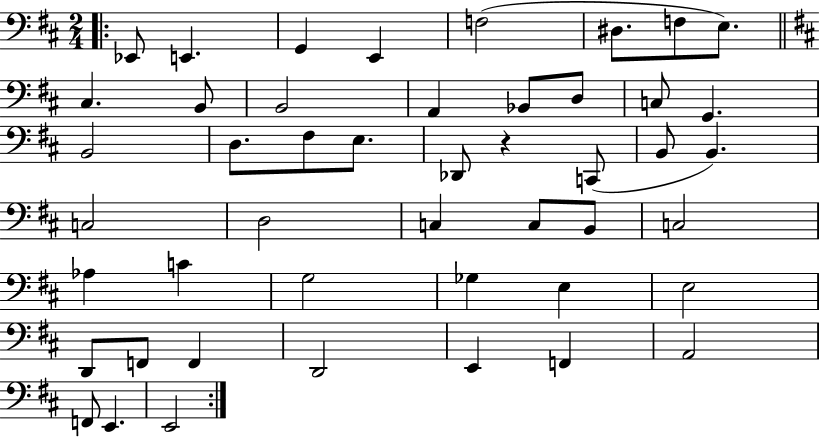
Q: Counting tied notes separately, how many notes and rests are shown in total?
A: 47